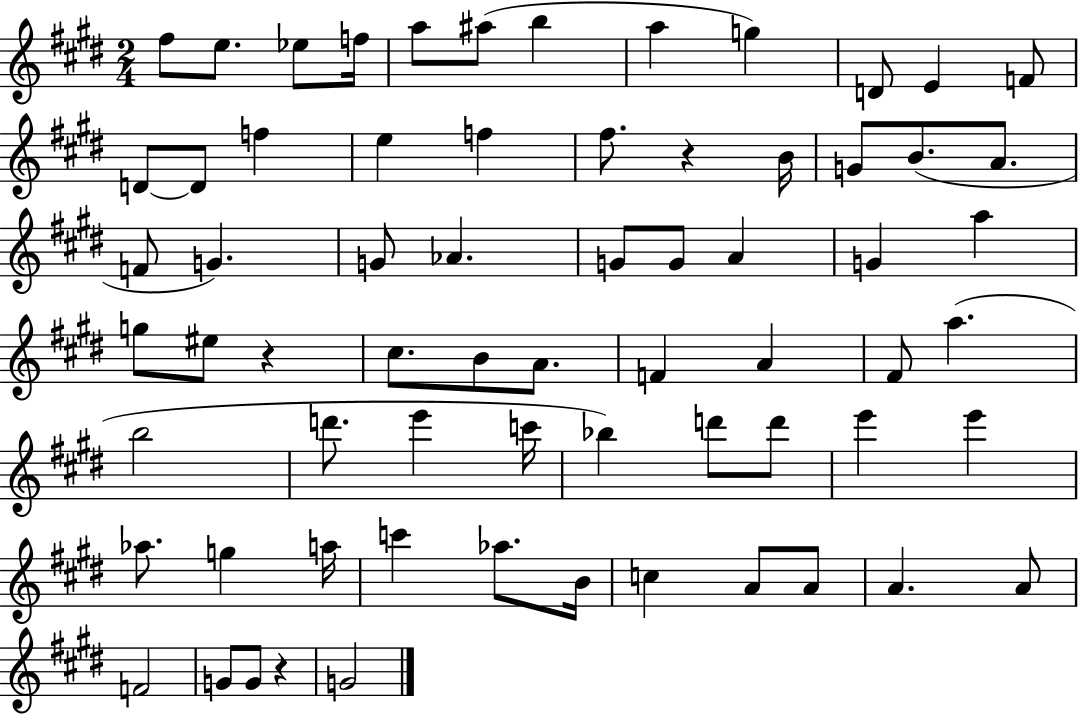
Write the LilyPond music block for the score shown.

{
  \clef treble
  \numericTimeSignature
  \time 2/4
  \key e \major
  fis''8 e''8. ees''8 f''16 | a''8 ais''8( b''4 | a''4 g''4) | d'8 e'4 f'8 | \break d'8~ d'8 f''4 | e''4 f''4 | fis''8. r4 b'16 | g'8 b'8.( a'8. | \break f'8 g'4.) | g'8 aes'4. | g'8 g'8 a'4 | g'4 a''4 | \break g''8 eis''8 r4 | cis''8. b'8 a'8. | f'4 a'4 | fis'8 a''4.( | \break b''2 | d'''8. e'''4 c'''16 | bes''4) d'''8 d'''8 | e'''4 e'''4 | \break aes''8. g''4 a''16 | c'''4 aes''8. b'16 | c''4 a'8 a'8 | a'4. a'8 | \break f'2 | g'8 g'8 r4 | g'2 | \bar "|."
}